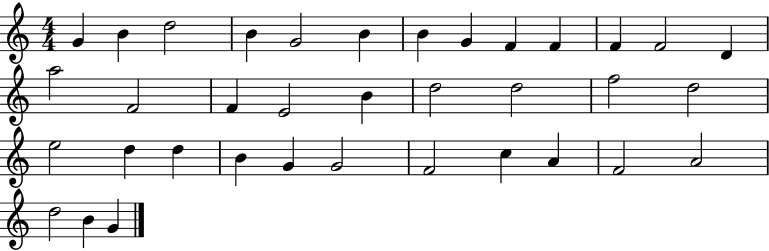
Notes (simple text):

G4/q B4/q D5/h B4/q G4/h B4/q B4/q G4/q F4/q F4/q F4/q F4/h D4/q A5/h F4/h F4/q E4/h B4/q D5/h D5/h F5/h D5/h E5/h D5/q D5/q B4/q G4/q G4/h F4/h C5/q A4/q F4/h A4/h D5/h B4/q G4/q